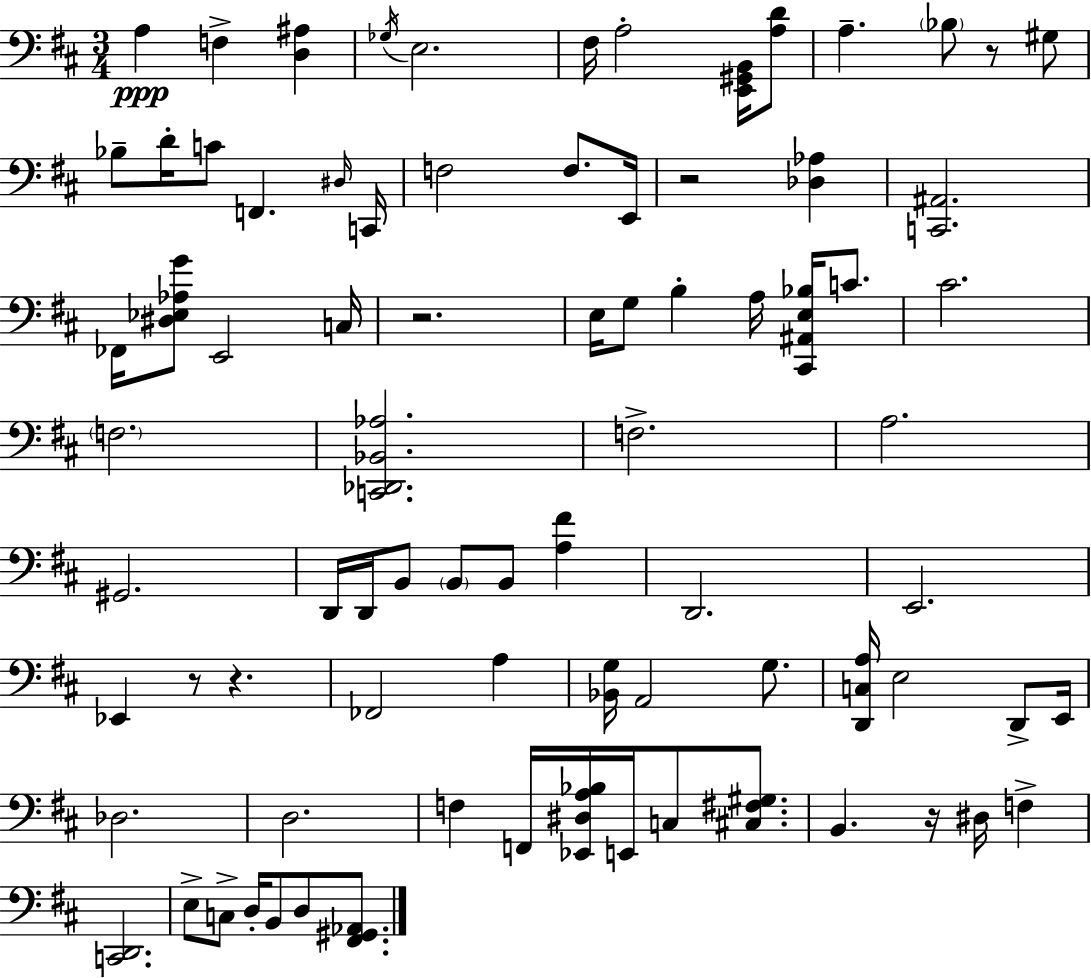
X:1
T:
M:3/4
L:1/8
K:D clef=bass
!ppp!A,2 !accent!=F,2 [D,^A,]2 | {/_G,/2} E,6 | F,/2 .A,4 [E,,^G,,B,,]/2 [A,D] | !tenuto!A,3 _B, z ^G, |
!tenuto!_B, .D/2 =C =F,,3 {^D,/2} =C,,/2 | =F,4 =F,3/2 E,,/2 | z4 [_D,_A,]2 | [=C,,^A,,]6 |
_F,,/2 [^D,_E,_A,G] =E,,4 =C,/2 | z6 | E,/2 G, .B,2 A,/2 [C,,^A,,E,_B,]/2 =C3/2 | C6 |
=F,6 | [=C,,_D,,_B,,_A,]6 | !accent!=F,6 | A,6 |
^G,,6 | D,,/2 D,,/2 B,, B,, B,, [A,F]2 | D,,6 | E,,6 |
_E,,2 z z3 | _F,,4 A,2 | [_B,,G,]/2 A,,4 G,3/2 | [D,,=C,A,]/2 E,4 !accent!D,, E,,/2 |
_D,6 | D,6 | =F,2 =F,,/2 [_E,,^D,A,_B,]/2 =E,,/2 =C, [^C,^F,^G,]3/2 | B,,3 z/2 ^D,/2 !accent!=F,2 |
[=C,,D,,]6 | !accent!E, !accent!=C, .D,/2 B,, D, [F,,^G,,_A,,]3/2 |]